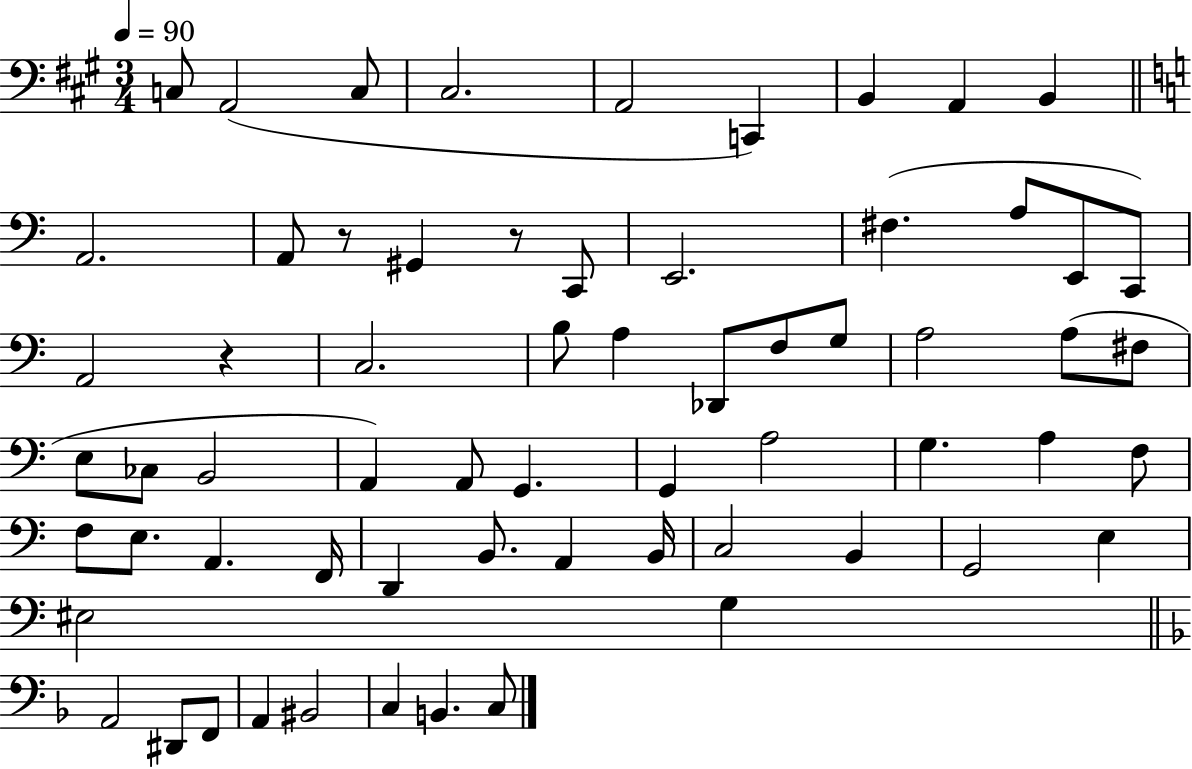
C3/e A2/h C3/e C#3/h. A2/h C2/q B2/q A2/q B2/q A2/h. A2/e R/e G#2/q R/e C2/e E2/h. F#3/q. A3/e E2/e C2/e A2/h R/q C3/h. B3/e A3/q Db2/e F3/e G3/e A3/h A3/e F#3/e E3/e Cb3/e B2/h A2/q A2/e G2/q. G2/q A3/h G3/q. A3/q F3/e F3/e E3/e. A2/q. F2/s D2/q B2/e. A2/q B2/s C3/h B2/q G2/h E3/q E#3/h G3/q A2/h D#2/e F2/e A2/q B#2/h C3/q B2/q. C3/e